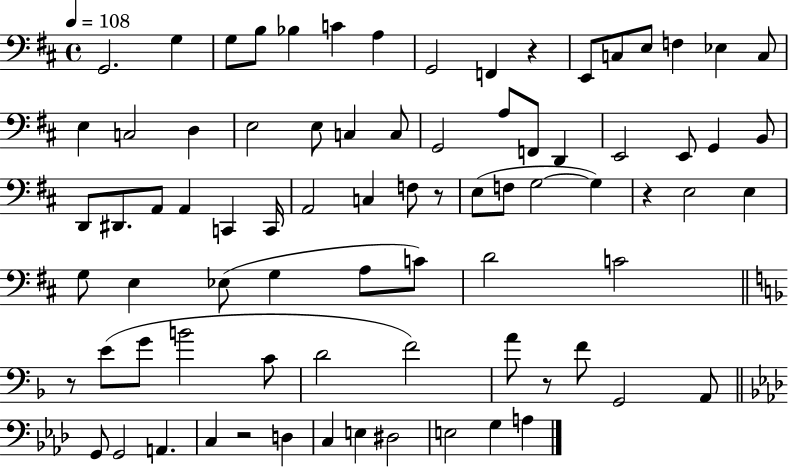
G2/h. G3/q G3/e B3/e Bb3/q C4/q A3/q G2/h F2/q R/q E2/e C3/e E3/e F3/q Eb3/q C3/e E3/q C3/h D3/q E3/h E3/e C3/q C3/e G2/h A3/e F2/e D2/q E2/h E2/e G2/q B2/e D2/e D#2/e. A2/e A2/q C2/q C2/s A2/h C3/q F3/e R/e E3/e F3/e G3/h G3/q R/q E3/h E3/q G3/e E3/q Eb3/e G3/q A3/e C4/e D4/h C4/h R/e E4/e G4/e B4/h C4/e D4/h F4/h A4/e R/e F4/e G2/h A2/e G2/e G2/h A2/q. C3/q R/h D3/q C3/q E3/q D#3/h E3/h G3/q A3/q